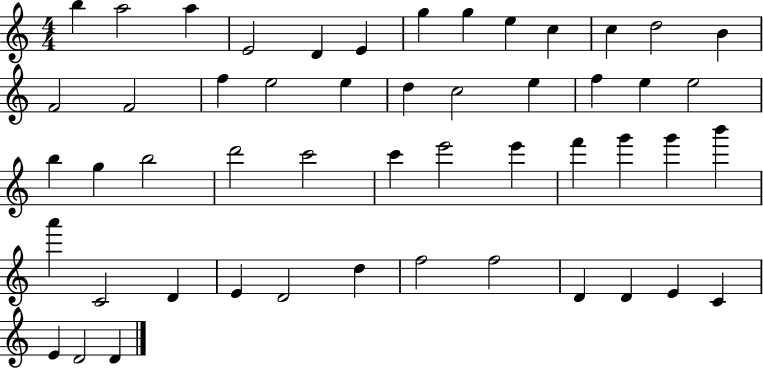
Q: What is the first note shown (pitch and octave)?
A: B5